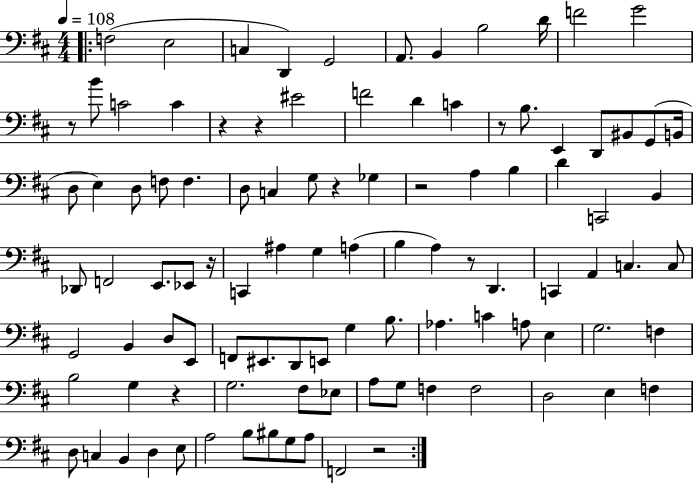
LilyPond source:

{
  \clef bass
  \numericTimeSignature
  \time 4/4
  \key d \major
  \tempo 4 = 108
  \repeat volta 2 { \bar ".|:" f2( e2 | c4 d,4) g,2 | a,8. b,4 b2 d'16 | f'2 g'2 | \break r8 b'8 c'2 c'4 | r4 r4 eis'2 | f'2 d'4 c'4 | r8 b8. e,4 d,8 bis,8 g,8( b,16 | \break d8 e4) d8 f8 f4. | d8 c4 g8 r4 ges4 | r2 a4 b4 | d'4 c,2 b,4 | \break des,8 f,2 e,8. ees,8 r16 | c,4 ais4 g4 a4( | b4 a4) r8 d,4. | c,4 a,4 c4. c8 | \break g,2 b,4 d8 e,8 | f,8 eis,8. d,8 e,8 g4 b8. | aes4. c'4 a8 e4 | g2. f4 | \break b2 g4 r4 | g2. fis8 ees8 | a8 g8 f4 f2 | d2 e4 f4 | \break d8 c4 b,4 d4 e8 | a2 b8 bis8 g8 a8 | f,2 r2 | }
}